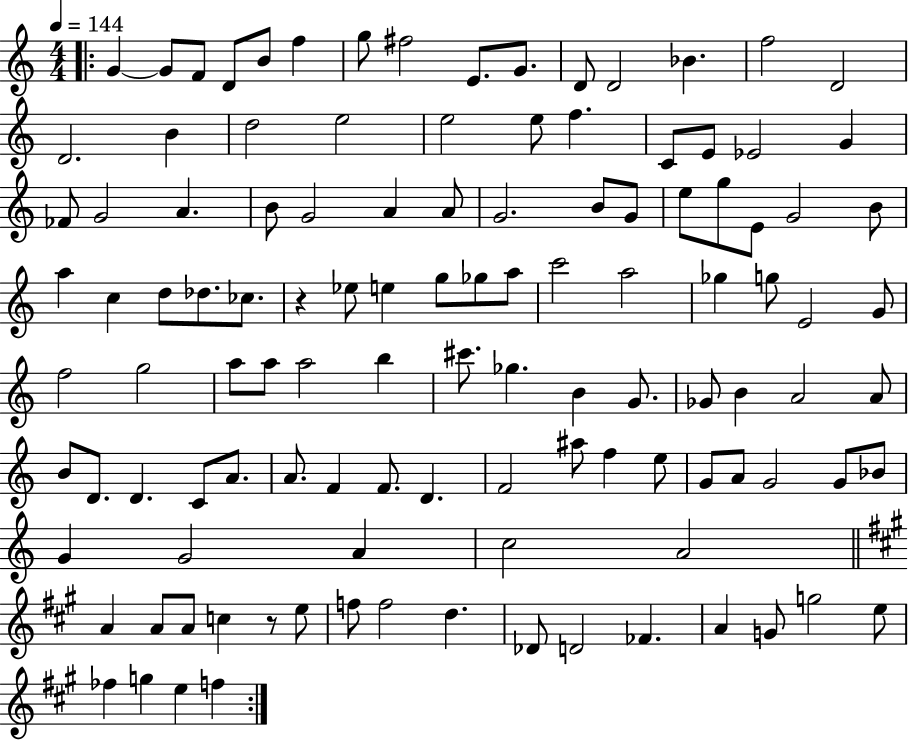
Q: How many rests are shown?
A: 2